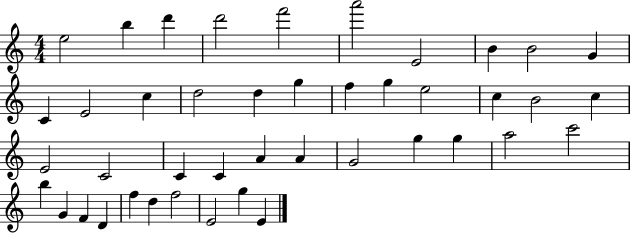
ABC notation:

X:1
T:
M:4/4
L:1/8
K:C
e4 b2 d'2 | d'4 f'4 | a'4 E4 | B2 B4 G2 |
C2 E4 c2 | d4 d2 g2 | f2 g2 e4 | c2 B4 c2 |
E4 C4 | C2 C2 A2 A2 | G4 g2 g2 | a4 c'4 |
b2 G2 F2 D2 | f2 d2 f4 | E4 g2 E2 |]